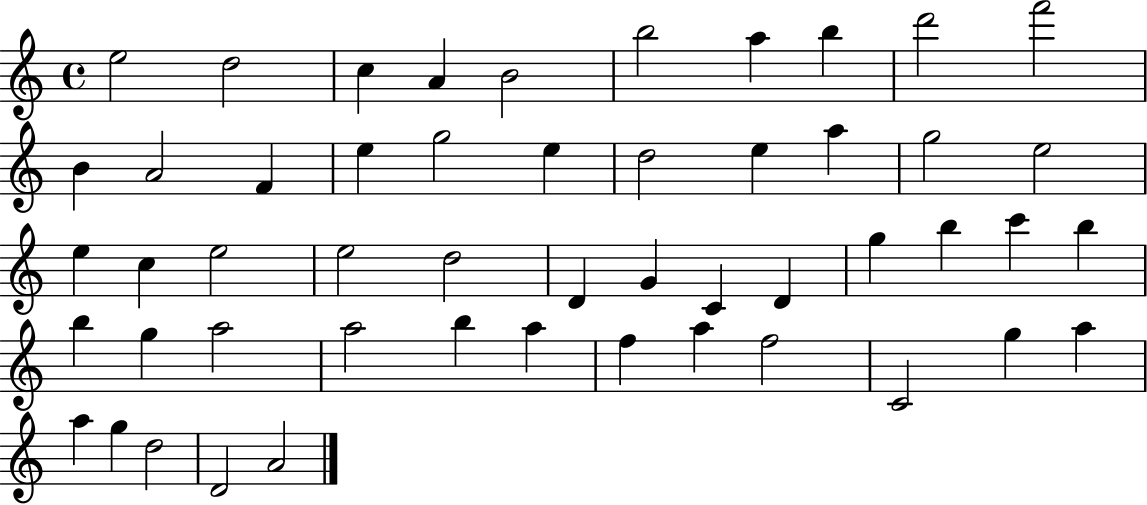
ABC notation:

X:1
T:
M:C
L:1/8
K:C
e4 d4 | c2 A2 B4 | b4 a2 b2 | d'4 f'4 |
B2 A4 F2 | e2 g4 e2 | d4 e2 a2 | g4 e4 |
e2 c2 e4 | e4 d4 | D2 G2 C2 D2 | g2 b2 c'2 b2 |
b2 g2 a4 | a4 b2 a2 | f2 a2 f4 | C4 g2 a2 |
a2 g2 d4 | D4 A4 |]